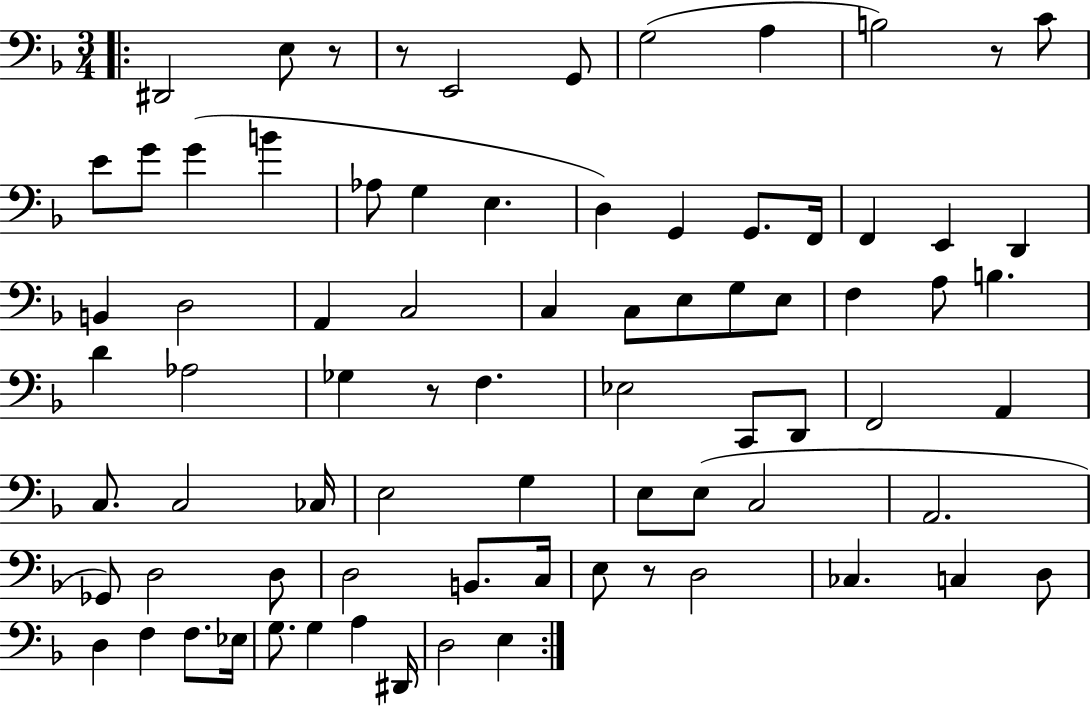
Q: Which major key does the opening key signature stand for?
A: F major